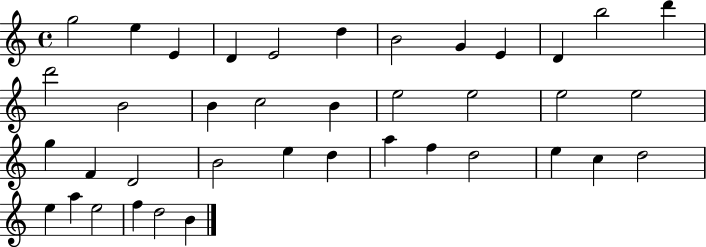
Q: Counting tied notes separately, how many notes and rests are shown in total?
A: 39